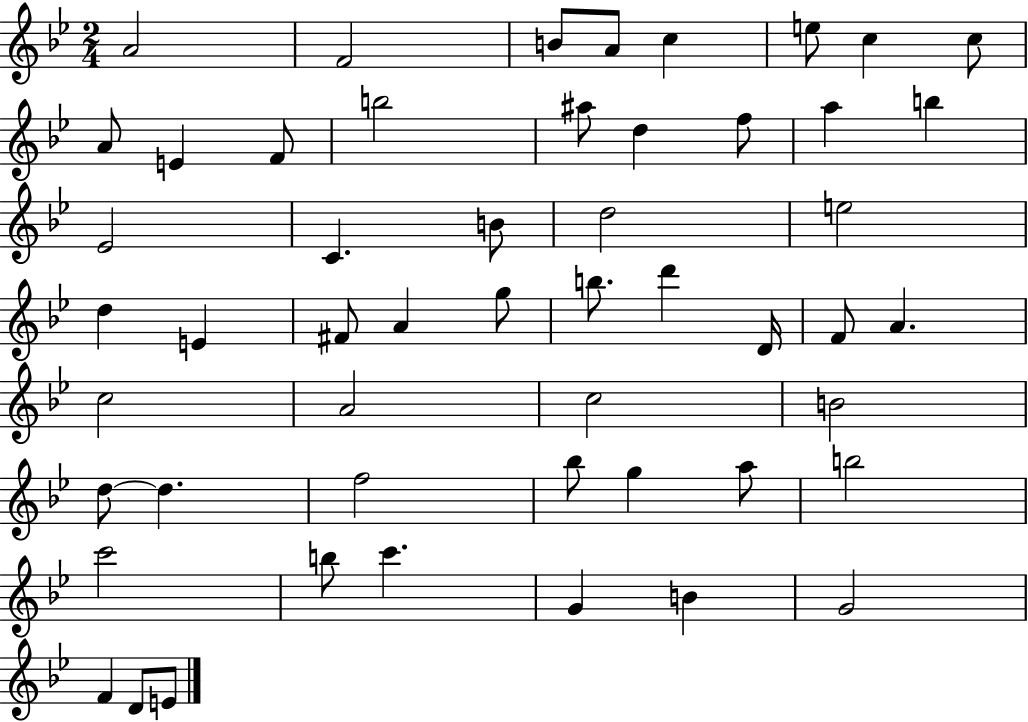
A4/h F4/h B4/e A4/e C5/q E5/e C5/q C5/e A4/e E4/q F4/e B5/h A#5/e D5/q F5/e A5/q B5/q Eb4/h C4/q. B4/e D5/h E5/h D5/q E4/q F#4/e A4/q G5/e B5/e. D6/q D4/s F4/e A4/q. C5/h A4/h C5/h B4/h D5/e D5/q. F5/h Bb5/e G5/q A5/e B5/h C6/h B5/e C6/q. G4/q B4/q G4/h F4/q D4/e E4/e